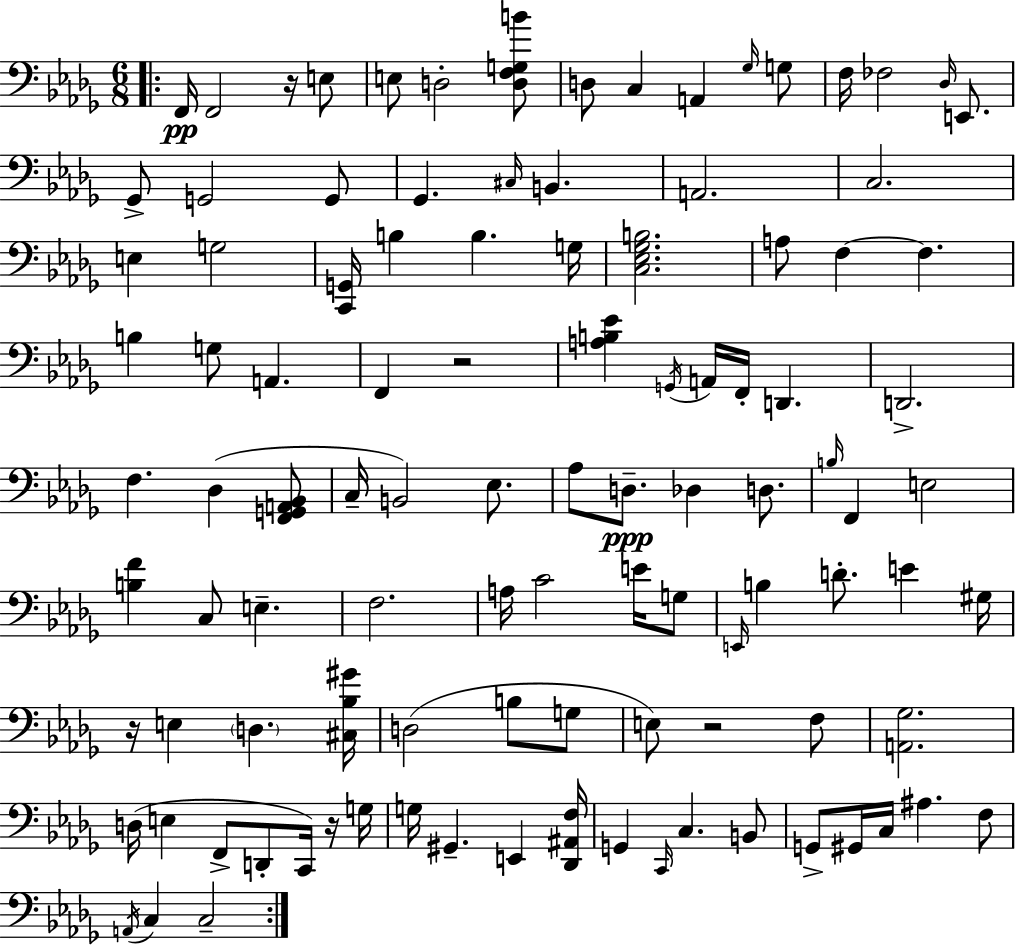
{
  \clef bass
  \numericTimeSignature
  \time 6/8
  \key bes \minor
  \repeat volta 2 { \bar ".|:" f,16\pp f,2 r16 e8 | e8 d2-. <d f g b'>8 | d8 c4 a,4 \grace { ges16 } g8 | f16 fes2 \grace { des16 } e,8. | \break ges,8-> g,2 g,8 | ges,4. \grace { cis16 } b,4. | a,2. | c2. | \break e4 g2 | <c, g,>16 b4 b4. g16 | <c ees ges b>2. | a8 f4~ f4. | \break b4 g8 a,4. | f,4 r2 | <a b ees'>4 \acciaccatura { g,16 } a,16 f,16-. d,4. | d,2.-> | \break f4. des4( <f, g, a, bes,>8 | c16-- b,2) ees8. | aes8 d8.--\ppp des4 d8. | \grace { b16 } f,4 e2 | \break <b f'>4 c8 e4.-- | f2. | a16 c'2 e'16 g8 | \grace { e,16 } b4 d'8.-. e'4 gis16 | \break r16 e4 \parenthesize d4. <cis bes gis'>16 | d2( b8 g8 | e8) r2 f8 | <a, ges>2. | \break d16( e4 f,8-> d,8-. c,16) r16 g16 | g16 gis,4.-- e,4 <des, ais, f>16 | g,4 \grace { c,16 } c4. b,8 | g,8-> gis,16 c16 ais4. f8 | \break \acciaccatura { a,16 } c4 c2-- | }
}